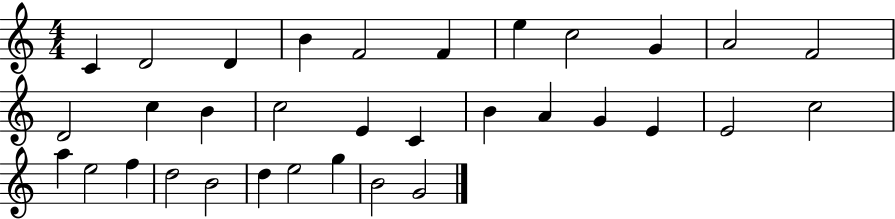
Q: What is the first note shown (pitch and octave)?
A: C4